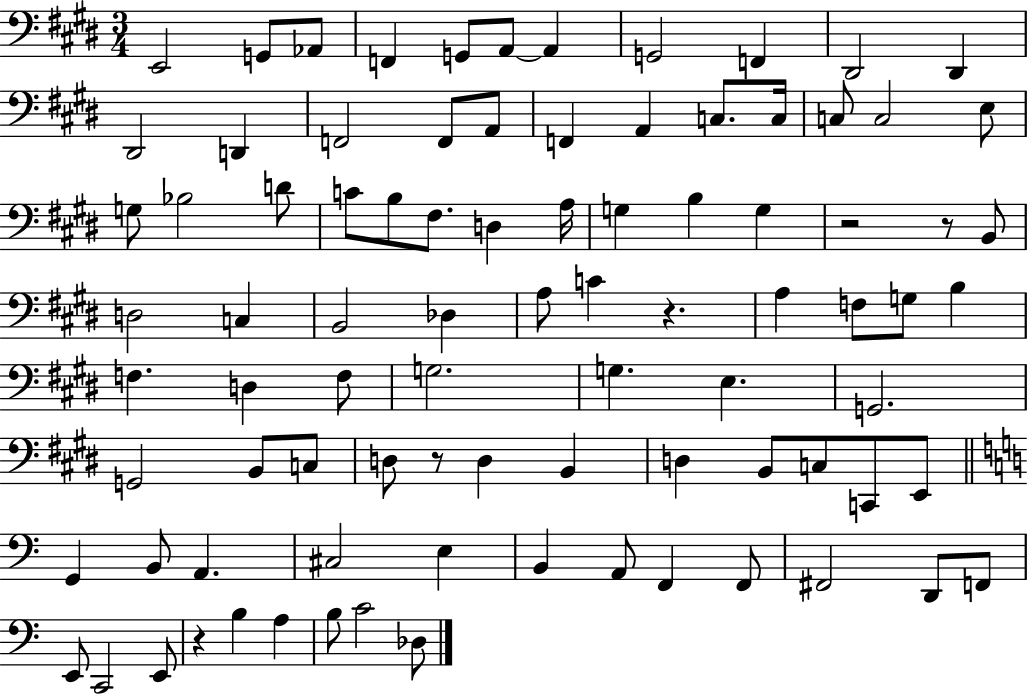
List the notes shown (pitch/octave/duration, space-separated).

E2/h G2/e Ab2/e F2/q G2/e A2/e A2/q G2/h F2/q D#2/h D#2/q D#2/h D2/q F2/h F2/e A2/e F2/q A2/q C3/e. C3/s C3/e C3/h E3/e G3/e Bb3/h D4/e C4/e B3/e F#3/e. D3/q A3/s G3/q B3/q G3/q R/h R/e B2/e D3/h C3/q B2/h Db3/q A3/e C4/q R/q. A3/q F3/e G3/e B3/q F3/q. D3/q F3/e G3/h. G3/q. E3/q. G2/h. G2/h B2/e C3/e D3/e R/e D3/q B2/q D3/q B2/e C3/e C2/e E2/e G2/q B2/e A2/q. C#3/h E3/q B2/q A2/e F2/q F2/e F#2/h D2/e F2/e E2/e C2/h E2/e R/q B3/q A3/q B3/e C4/h Db3/e